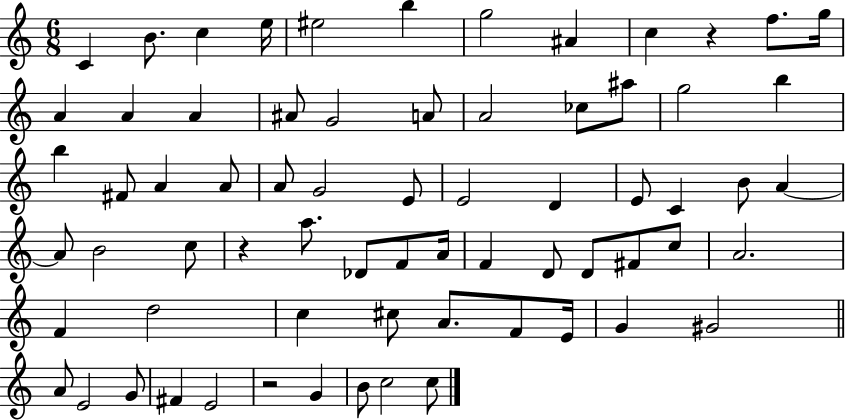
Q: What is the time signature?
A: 6/8